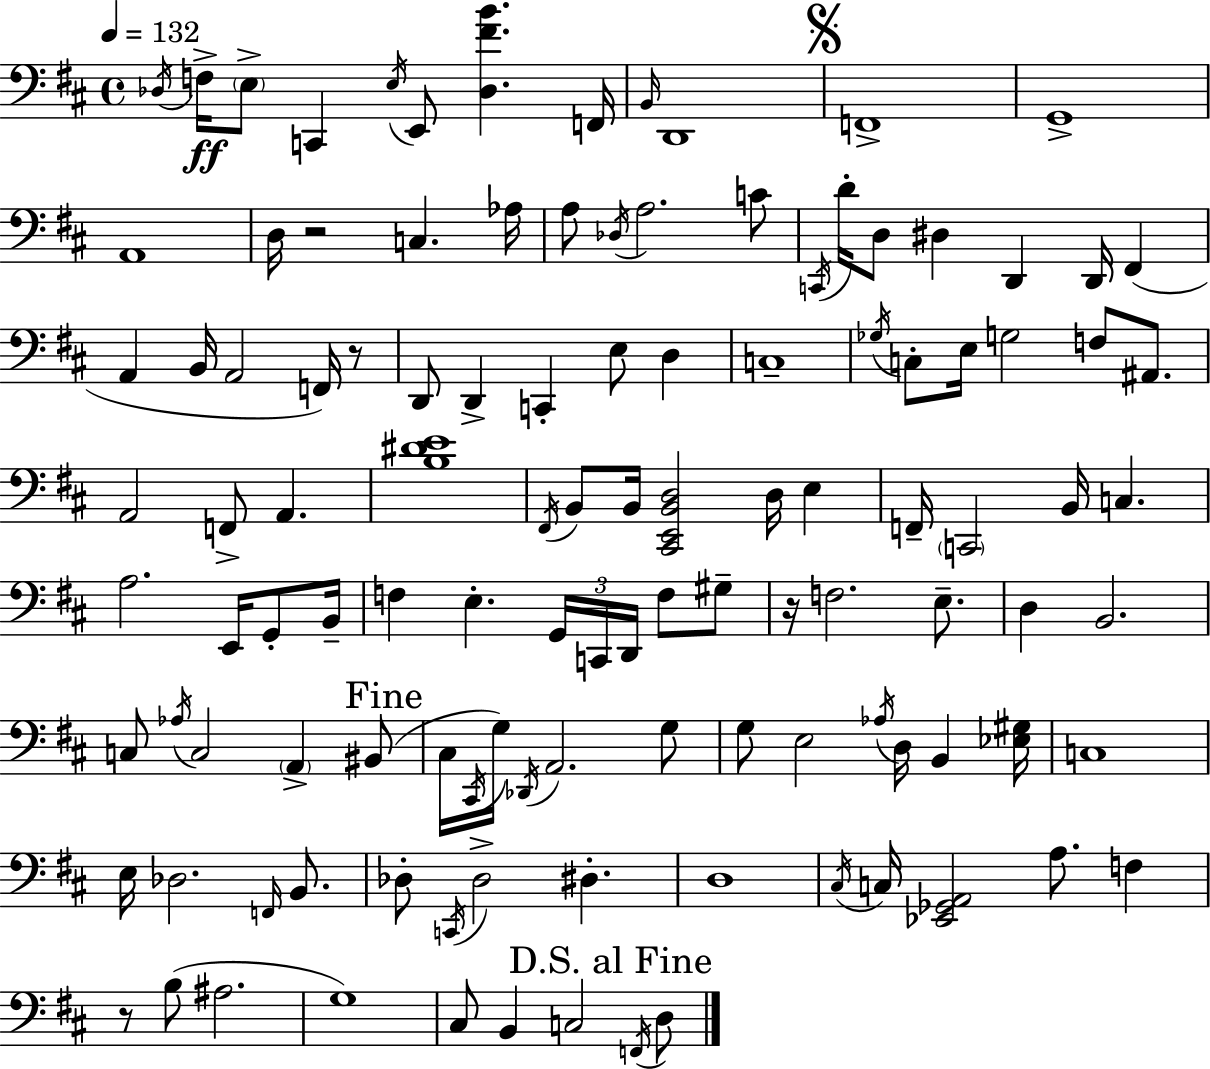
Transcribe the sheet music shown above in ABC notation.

X:1
T:
M:C
L:1/8
Q:1/4=132
K:D clef=bass
{/_D,/2} !ff!!accent!=F,/2 !accent!E, =C,,2 {/E,/2} E,, [_D,^FB]3 =F,,/2 | {B,,/2} D,,8 !segno!| !accent!=F,,8 | !accent!G,,8 |
A,,8 | D,/2 z4 =C,3 _A,/2 | A, {/_D,/2} A,6 =C | {/=C,,/2} .D/2 D, ^D,2 =D,,2 =D,,/2 (F,,2 |
A,,2 B,,/2 A,,4 =F,,/2) z | D,, !accent!D,,2 .=C,,2 E, D,2 | !tenuto!=C,8 | {/_G,/2} .=C, E,/2 =G,4 =F, ^A,,3/2 |
A,,4 !accent!=F,, A,,3 | [B,^DE]8 | {/F,,/2} B,, B,,/2 [C,,E,,B,,D,]4 D,/2 E,2 | !tenuto!=F,,/2 =C,,4 B,,/2 =C,3 |
A,6 E,,/2 .G,, !tenuto!B,,/2 | =F,2 .E,3 (3G,,/2 =C,,/2 D,,/2 =F, !tenuto!^G, | z/2 =F,6 !tenuto!E,3/2 | D,2 B,,6 |
=C, {/_A,/2} =C,4 !accent!=A,,2 (^B,, "^Fine"| C,/2 {/C,,/2} G,/2) {/_D,,/2} A,,6 G, | G, E,4 {/_A,/2} D,/2 B,,2 [_E,^G,]/2 | =C,8 |
E,/2 _D,6 {=F,,/2} B,,3/2 | ._D, {/=C,,/2} !accent!_D,4 .^D,3 | D,8 | {/C,/2} =C,/2 [_E,,_G,,A,,]4 A,3/2 =F,2 |
z (B, ^A,6 | G,8) | C, B,,2 =C,4 {/=F,,/2} D, "^D.S. al Fine"|]